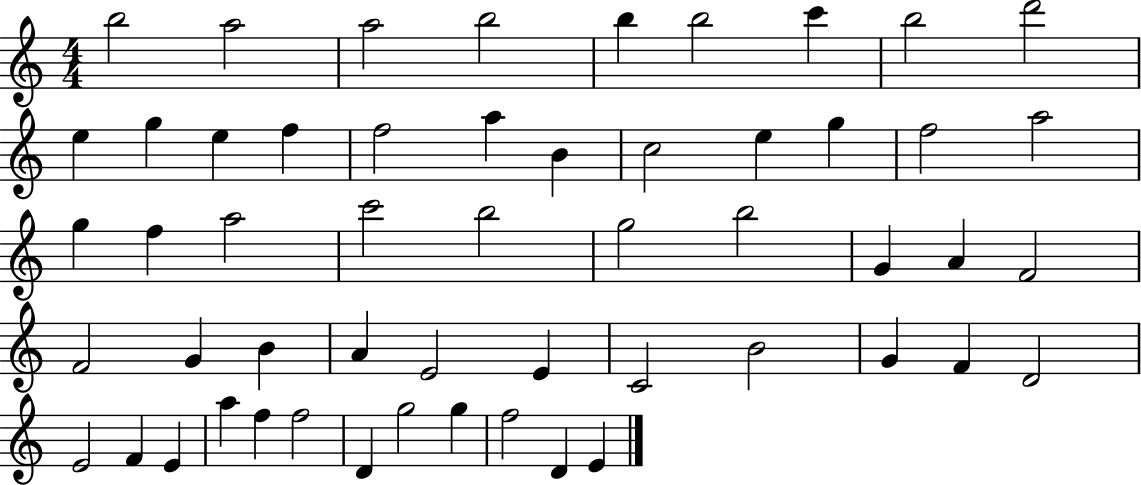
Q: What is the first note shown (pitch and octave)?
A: B5